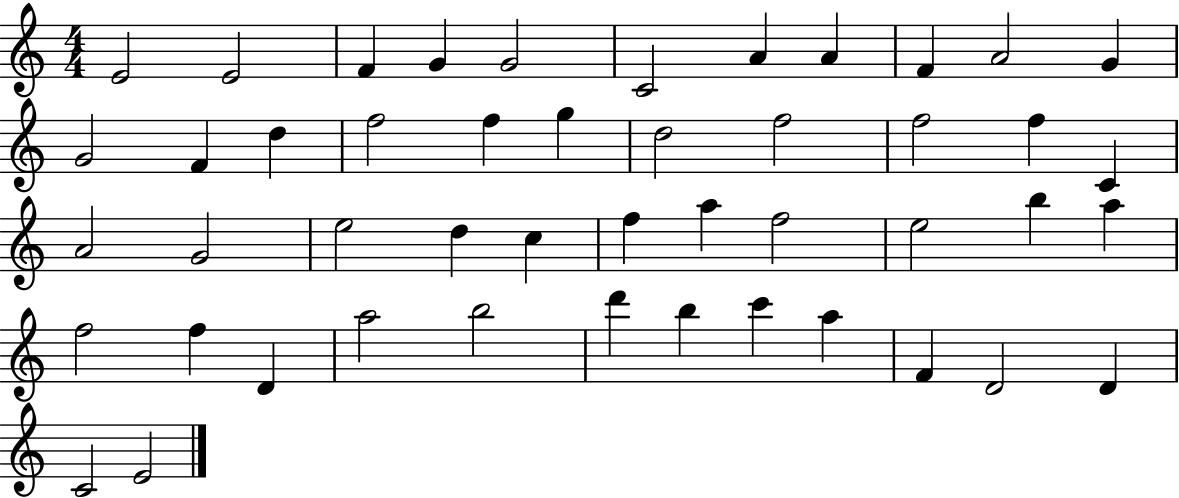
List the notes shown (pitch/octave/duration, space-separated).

E4/h E4/h F4/q G4/q G4/h C4/h A4/q A4/q F4/q A4/h G4/q G4/h F4/q D5/q F5/h F5/q G5/q D5/h F5/h F5/h F5/q C4/q A4/h G4/h E5/h D5/q C5/q F5/q A5/q F5/h E5/h B5/q A5/q F5/h F5/q D4/q A5/h B5/h D6/q B5/q C6/q A5/q F4/q D4/h D4/q C4/h E4/h